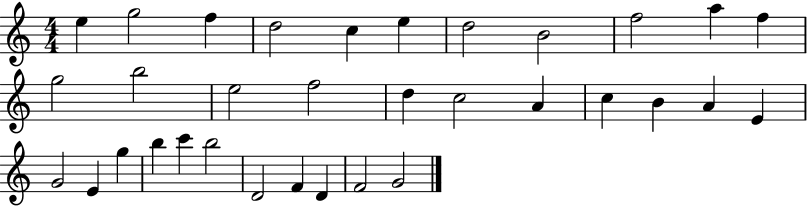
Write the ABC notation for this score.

X:1
T:
M:4/4
L:1/8
K:C
e2 g4 f2 | d4 c2 e2 | d4 B4 | f4 a2 f2 |
g4 b4 | e4 f4 | d2 c4 A2 | c2 B2 A2 E2 |
G4 E2 g2 | b2 c'2 b4 | D4 F2 D2 | F4 G4 |]